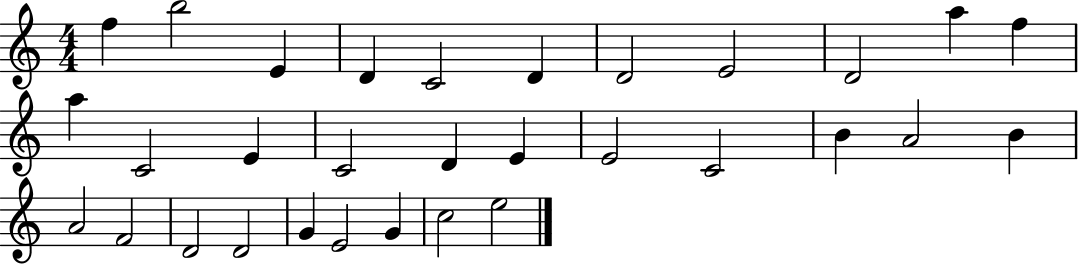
F5/q B5/h E4/q D4/q C4/h D4/q D4/h E4/h D4/h A5/q F5/q A5/q C4/h E4/q C4/h D4/q E4/q E4/h C4/h B4/q A4/h B4/q A4/h F4/h D4/h D4/h G4/q E4/h G4/q C5/h E5/h